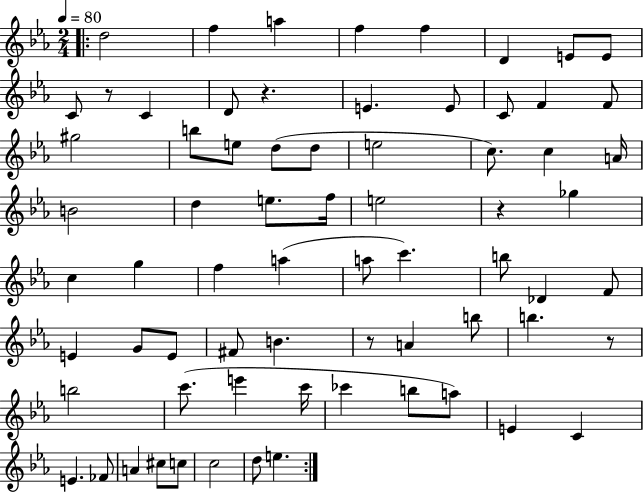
X:1
T:
M:2/4
L:1/8
Q:1/4=80
K:Eb
|: d4 | f2 =a2 | f2 f2 | D2 =E =E |
C z C2 | D z3 | =E3 =E | C F2 F |
^g4 | =b =e (d d | =e4 | c3/2) c2 =A/2 |
=B4 | d2 =e3/2 f/2 | =e4 | z2 _g2 |
c2 g2 | f2 (=a2 | =a c'3) | =b _D2 F |
=E2 G =E | ^F =B3 | z =A2 =b | =b3 z |
=b4 | (c'3/2 =e'2 c'/2 | _c'2 =b =a) | =E2 C2 |
=E3 _F | =A2 ^c =c | c4 | d =e3 :|